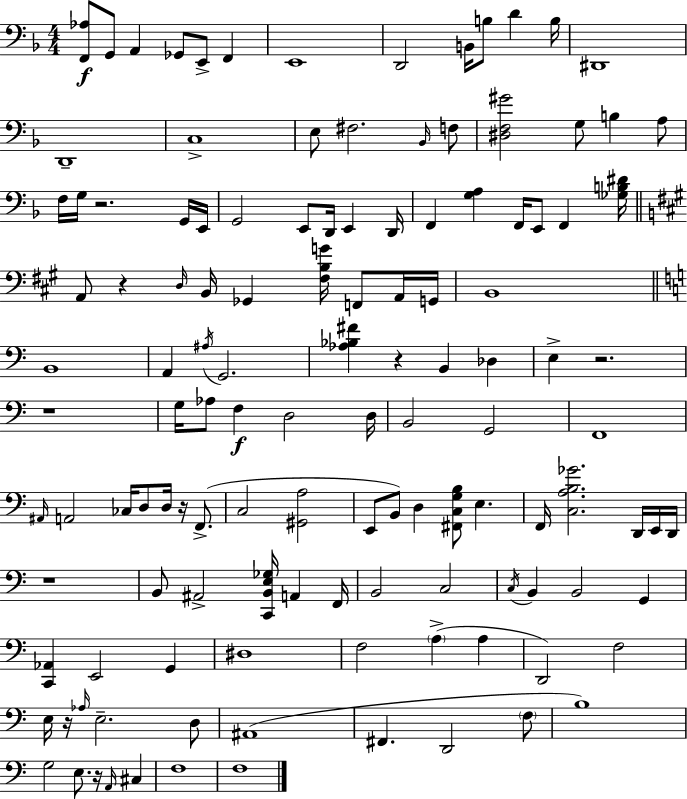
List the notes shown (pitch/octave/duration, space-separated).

[F2,Ab3]/e G2/e A2/q Gb2/e E2/e F2/q E2/w D2/h B2/s B3/e D4/q B3/s D#2/w D2/w C3/w E3/e F#3/h. {Bb2/s} F3/e [D#3,F3,G#4]/h G3/e B3/q A3/e F3/s G3/s R/h. G2/s E2/s G2/h E2/e D2/s E2/q D2/s F2/q [G3,A3]/q F2/s E2/e F2/q [Gb3,B3,D#4]/s A2/e R/q {D3/s} B2/s Gb2/q [F#3,B3,G4]/s F2/e A2/s G2/s B2/w B2/w A2/q {A#3/s} G2/h. [Ab3,Bb3,F#4]/q R/q B2/q Db3/q E3/q R/h. R/w G3/s Ab3/e F3/q D3/h D3/s B2/h G2/h F2/w {A#2/s} A2/h Cb3/s D3/e D3/s R/s F2/e. C3/h [G#2,A3]/h E2/e B2/e D3/q [F#2,C3,G3,B3]/e E3/q. F2/s [C3,A3,B3,Gb4]/h. D2/s E2/s D2/s R/w B2/e A#2/h [C2,B2,E3,Gb3]/s A2/q F2/s B2/h C3/h {C3/s} B2/q B2/h G2/q [C2,Ab2]/q E2/h G2/q D#3/w F3/h A3/q A3/q D2/h F3/h E3/s R/s {Ab3/s} E3/h. D3/e A#2/w F#2/q. D2/h F3/e B3/w G3/h E3/e. R/s {A2/s} C#3/q F3/w F3/w